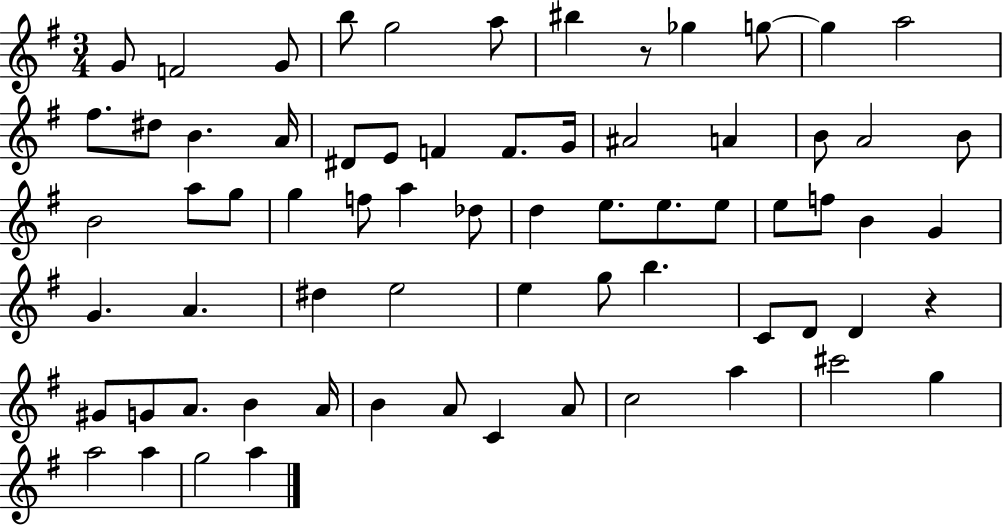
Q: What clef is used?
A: treble